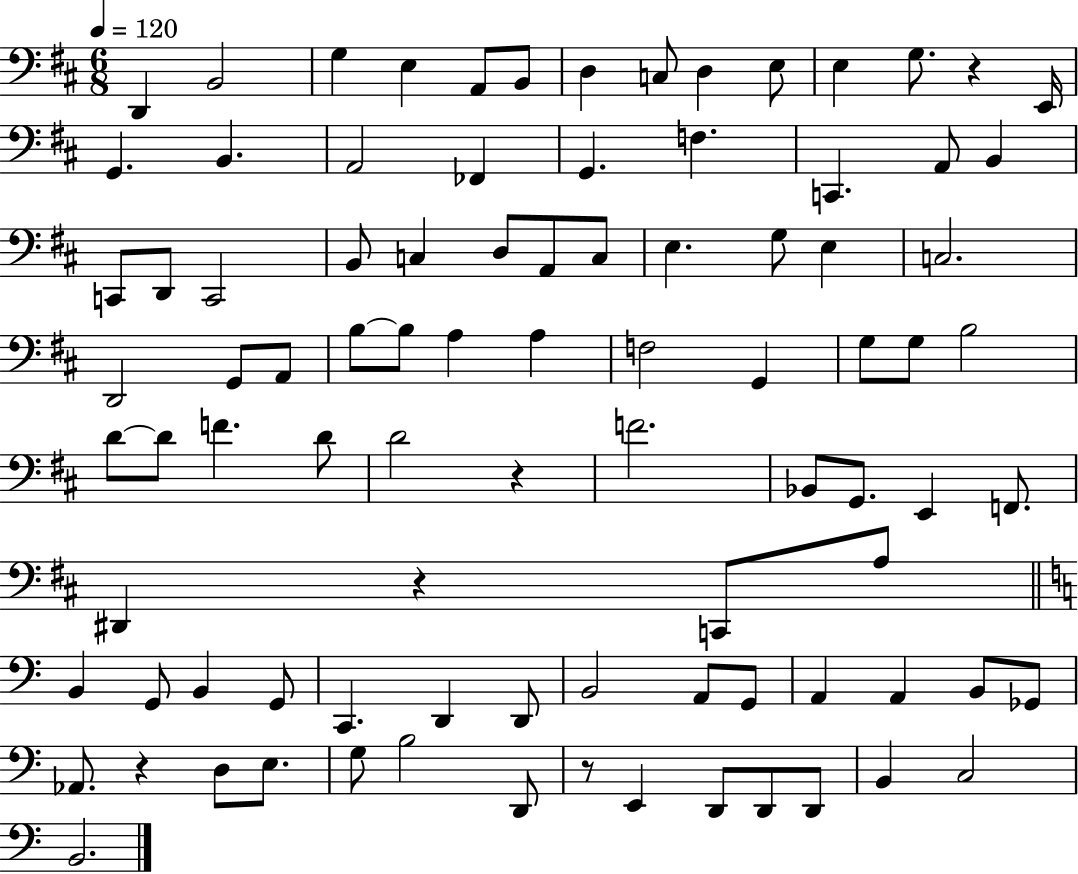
{
  \clef bass
  \numericTimeSignature
  \time 6/8
  \key d \major
  \tempo 4 = 120
  d,4 b,2 | g4 e4 a,8 b,8 | d4 c8 d4 e8 | e4 g8. r4 e,16 | \break g,4. b,4. | a,2 fes,4 | g,4. f4. | c,4. a,8 b,4 | \break c,8 d,8 c,2 | b,8 c4 d8 a,8 c8 | e4. g8 e4 | c2. | \break d,2 g,8 a,8 | b8~ b8 a4 a4 | f2 g,4 | g8 g8 b2 | \break d'8~ d'8 f'4. d'8 | d'2 r4 | f'2. | bes,8 g,8. e,4 f,8. | \break dis,4 r4 c,8 a8 | \bar "||" \break \key a \minor b,4 g,8 b,4 g,8 | c,4. d,4 d,8 | b,2 a,8 g,8 | a,4 a,4 b,8 ges,8 | \break aes,8. r4 d8 e8. | g8 b2 d,8 | r8 e,4 d,8 d,8 d,8 | b,4 c2 | \break b,2. | \bar "|."
}